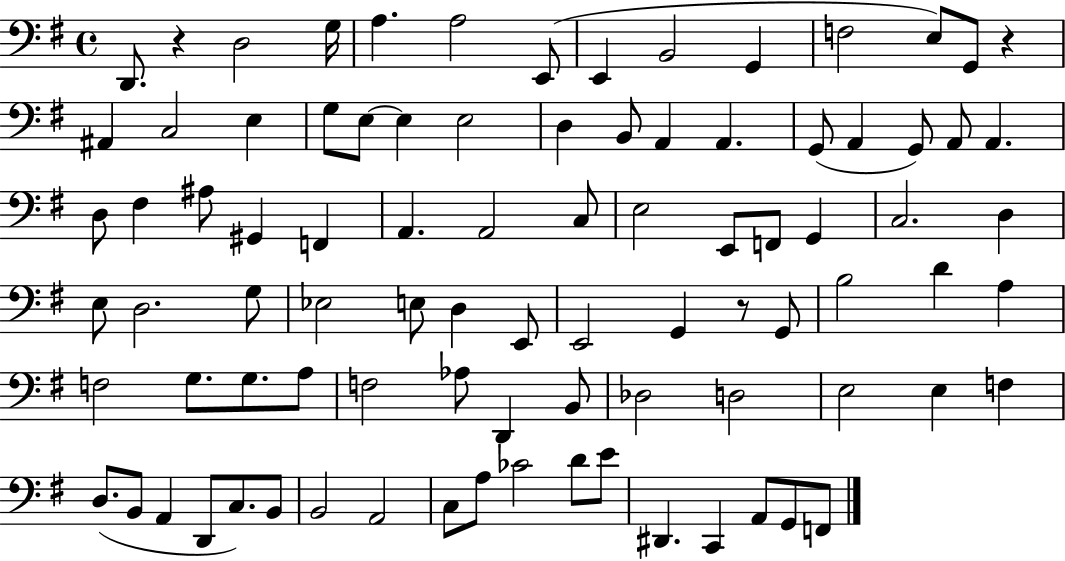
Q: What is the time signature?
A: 4/4